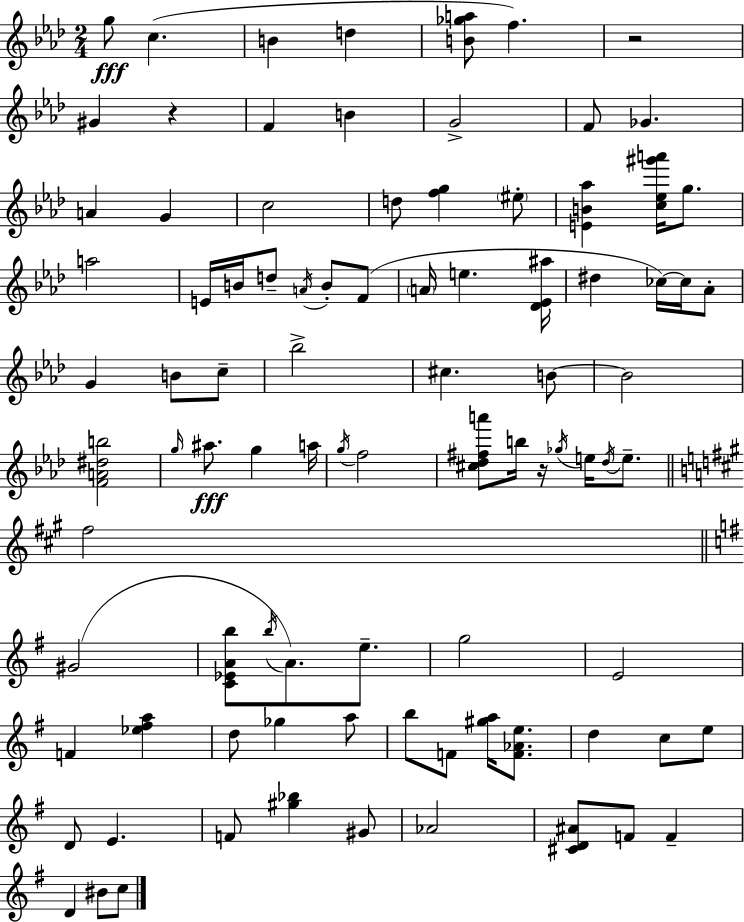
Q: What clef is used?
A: treble